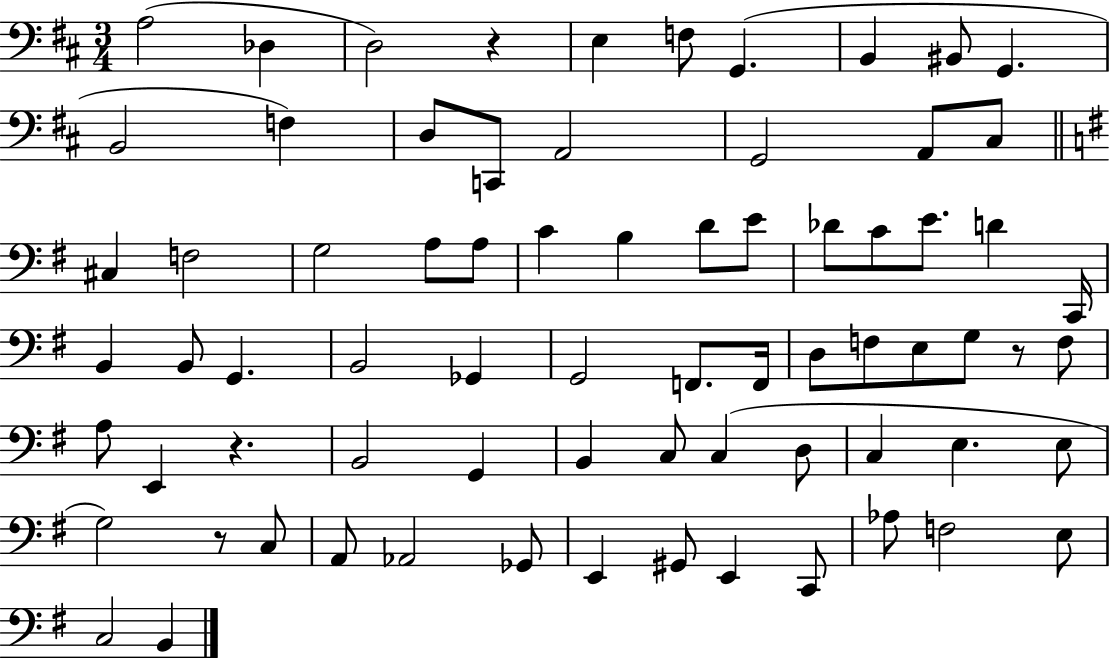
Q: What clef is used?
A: bass